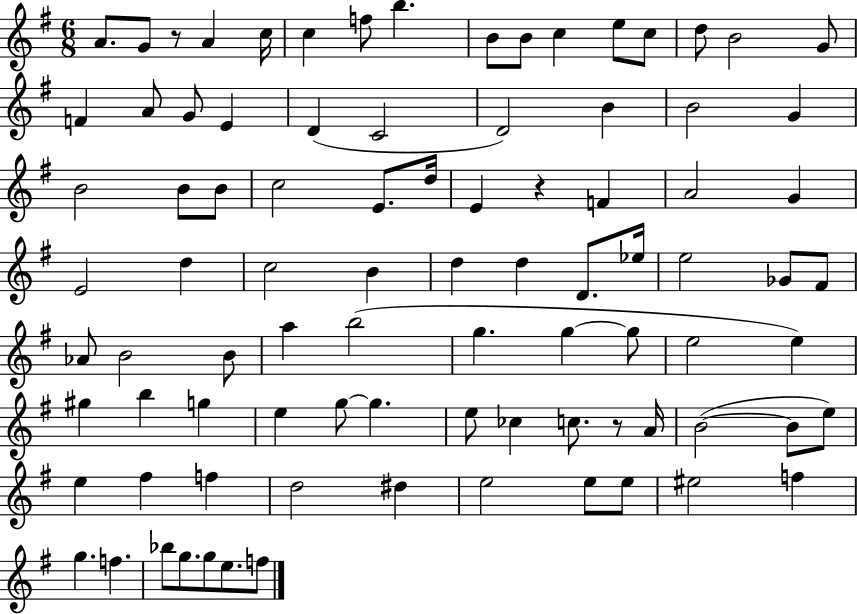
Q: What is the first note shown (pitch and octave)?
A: A4